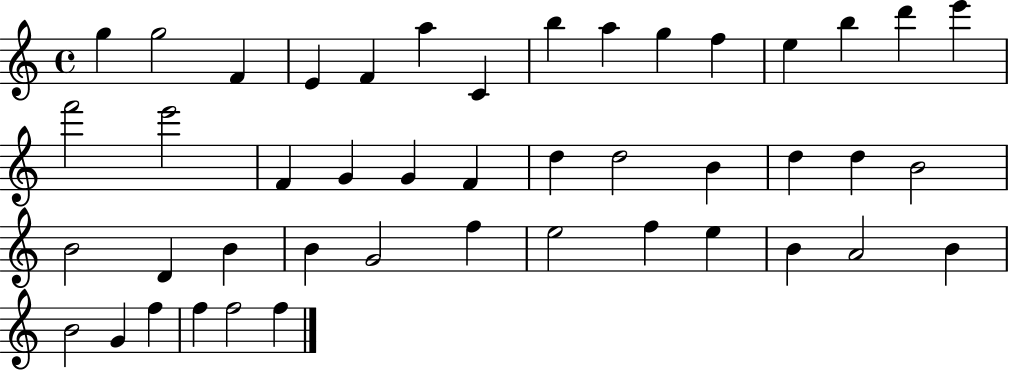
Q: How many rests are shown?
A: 0